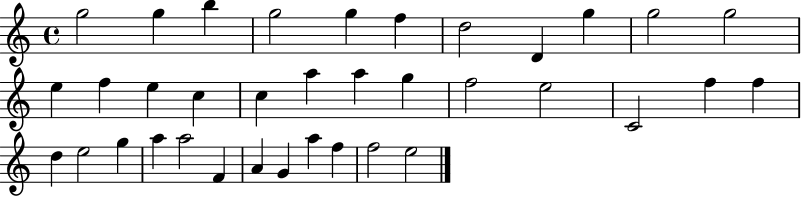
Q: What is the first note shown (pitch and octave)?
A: G5